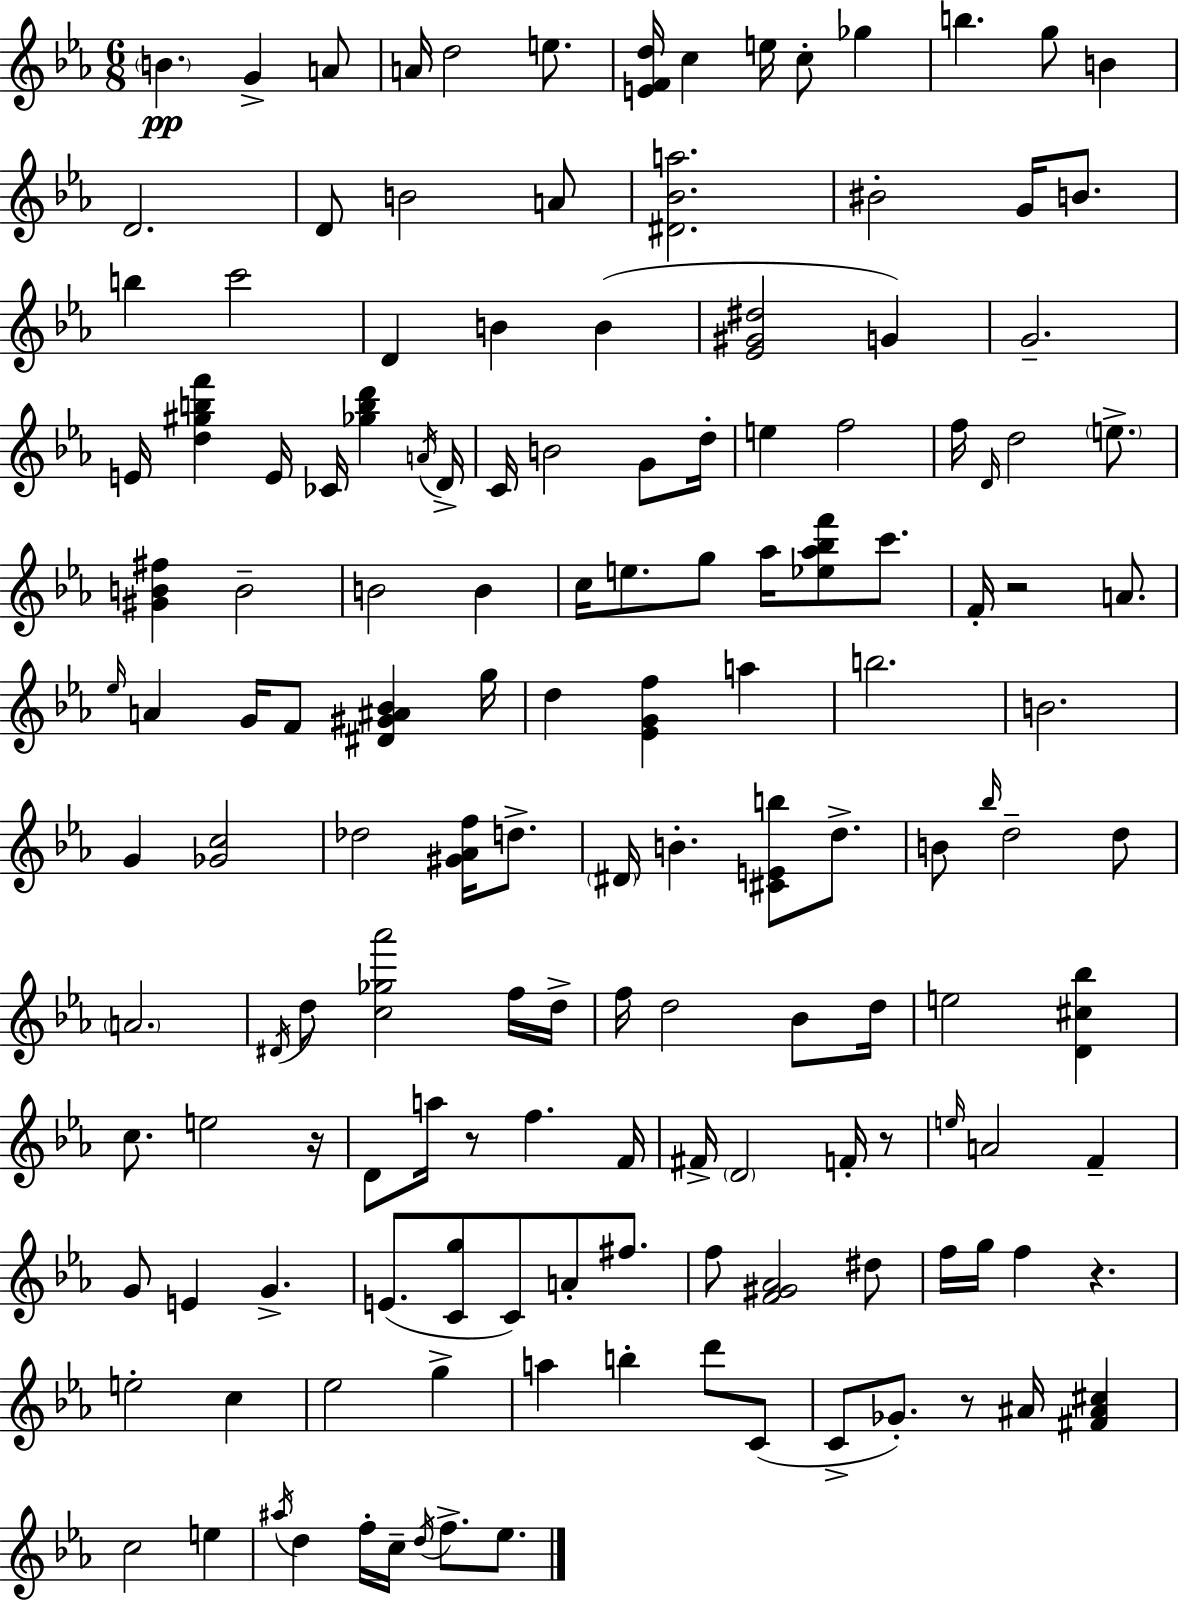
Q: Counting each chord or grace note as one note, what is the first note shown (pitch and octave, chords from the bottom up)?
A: B4